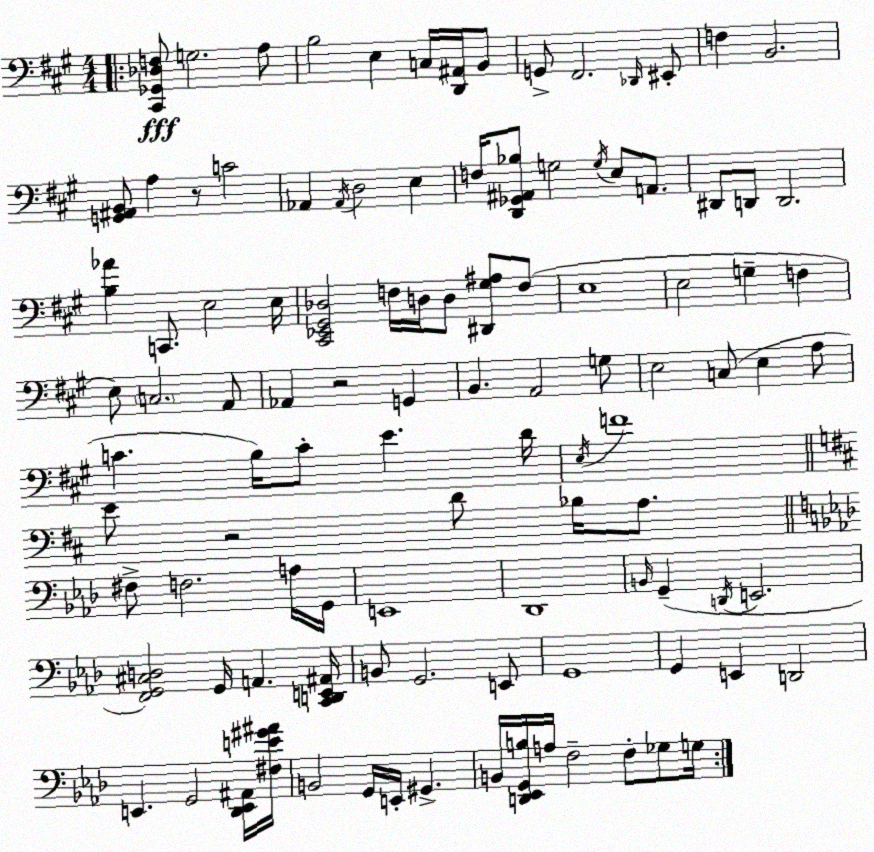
X:1
T:
M:4/4
L:1/8
K:A clef=bass
|: !fff![C,,_G,,_D,=F,] =G,6 A, | B,4 E,2 =C,/2 [D,,^A,,]/2 B,, | !accent!=G,, F,,6 {_D,,/2} .^E,, | =F,2 B,,6 |
[=G,,^A,,B,,] =A,2 z =C4 | _A,,2 {/_A,,/2} D,4 E,2 | =F,/2 [D,,_G,,^A,,_B,] =G,4 {/=G,/2} E, =A,,3/2 | ^D,, =D,, =D,,6 |
[B,_A]2 =C,,3/2 E,4 E,/2 | [C,,_E,,G,,_D,]4 =F,/2 =D,/2 =D, [^D,,G,^A,] (=F, | E,8 | E,4 !tenuto!=G,2 =F,2 |
E,) =C,6 A,, | _A,,2 z4 =G,,2 | B,,3 A,,4 =G, | E,4 (=C, E,2 A, |
=C3 B,/2) .=C E3 D/2 | {/E,/2} =F8 ||
K:Bm clef=bass
E z4 D _B,/2 A,3/2 ||
K:Ab clef=bass
!accent!^F, =F,6 =A,/2 G,,/2 | =E,,8 | D,,8 | {=B,,/2} (!tenuto!G,,2 {/=D,,/2} =E,,6 |
[F,,G,,^C,=D,]4) G,,/2 =A,,3 [=C,,=D,,=E,,^A,,]/2 | =B,, G,,6 =E,, | G,,8 | G,,2 =E,,2 =D,,4 |
=E,,3 G,,4 [D,,=E,,^A,,]/2 [^F,=E^G^A]/2 | =B,,4 G,,/2 .=E,,/2 !accent!^G,,3 | =B,,/2 [=D,,E,,G,,=B,]/2 =A,/2 !tenuto!F,4 .F, _G, =G,/2 :|